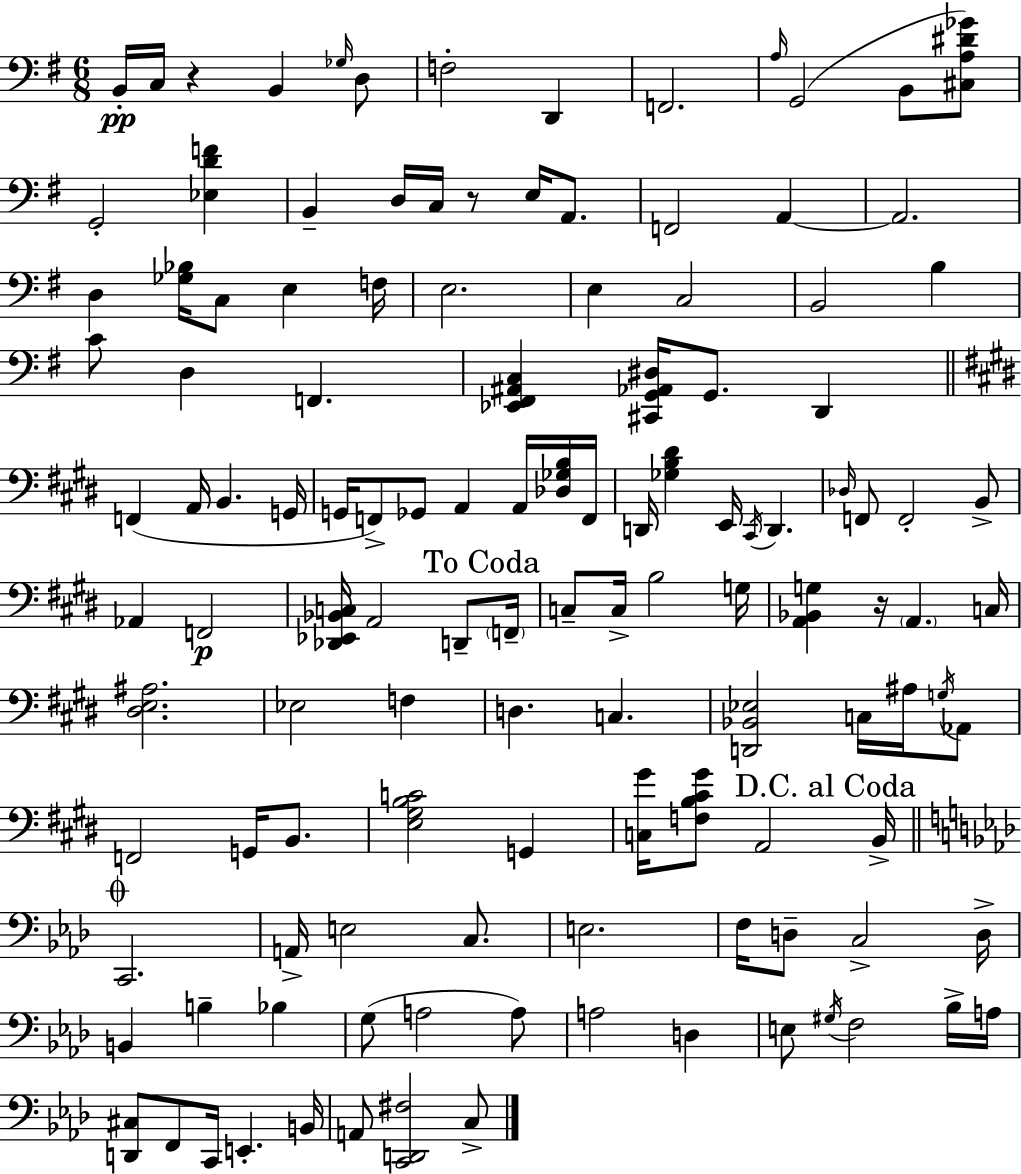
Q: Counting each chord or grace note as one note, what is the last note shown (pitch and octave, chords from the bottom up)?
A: C3